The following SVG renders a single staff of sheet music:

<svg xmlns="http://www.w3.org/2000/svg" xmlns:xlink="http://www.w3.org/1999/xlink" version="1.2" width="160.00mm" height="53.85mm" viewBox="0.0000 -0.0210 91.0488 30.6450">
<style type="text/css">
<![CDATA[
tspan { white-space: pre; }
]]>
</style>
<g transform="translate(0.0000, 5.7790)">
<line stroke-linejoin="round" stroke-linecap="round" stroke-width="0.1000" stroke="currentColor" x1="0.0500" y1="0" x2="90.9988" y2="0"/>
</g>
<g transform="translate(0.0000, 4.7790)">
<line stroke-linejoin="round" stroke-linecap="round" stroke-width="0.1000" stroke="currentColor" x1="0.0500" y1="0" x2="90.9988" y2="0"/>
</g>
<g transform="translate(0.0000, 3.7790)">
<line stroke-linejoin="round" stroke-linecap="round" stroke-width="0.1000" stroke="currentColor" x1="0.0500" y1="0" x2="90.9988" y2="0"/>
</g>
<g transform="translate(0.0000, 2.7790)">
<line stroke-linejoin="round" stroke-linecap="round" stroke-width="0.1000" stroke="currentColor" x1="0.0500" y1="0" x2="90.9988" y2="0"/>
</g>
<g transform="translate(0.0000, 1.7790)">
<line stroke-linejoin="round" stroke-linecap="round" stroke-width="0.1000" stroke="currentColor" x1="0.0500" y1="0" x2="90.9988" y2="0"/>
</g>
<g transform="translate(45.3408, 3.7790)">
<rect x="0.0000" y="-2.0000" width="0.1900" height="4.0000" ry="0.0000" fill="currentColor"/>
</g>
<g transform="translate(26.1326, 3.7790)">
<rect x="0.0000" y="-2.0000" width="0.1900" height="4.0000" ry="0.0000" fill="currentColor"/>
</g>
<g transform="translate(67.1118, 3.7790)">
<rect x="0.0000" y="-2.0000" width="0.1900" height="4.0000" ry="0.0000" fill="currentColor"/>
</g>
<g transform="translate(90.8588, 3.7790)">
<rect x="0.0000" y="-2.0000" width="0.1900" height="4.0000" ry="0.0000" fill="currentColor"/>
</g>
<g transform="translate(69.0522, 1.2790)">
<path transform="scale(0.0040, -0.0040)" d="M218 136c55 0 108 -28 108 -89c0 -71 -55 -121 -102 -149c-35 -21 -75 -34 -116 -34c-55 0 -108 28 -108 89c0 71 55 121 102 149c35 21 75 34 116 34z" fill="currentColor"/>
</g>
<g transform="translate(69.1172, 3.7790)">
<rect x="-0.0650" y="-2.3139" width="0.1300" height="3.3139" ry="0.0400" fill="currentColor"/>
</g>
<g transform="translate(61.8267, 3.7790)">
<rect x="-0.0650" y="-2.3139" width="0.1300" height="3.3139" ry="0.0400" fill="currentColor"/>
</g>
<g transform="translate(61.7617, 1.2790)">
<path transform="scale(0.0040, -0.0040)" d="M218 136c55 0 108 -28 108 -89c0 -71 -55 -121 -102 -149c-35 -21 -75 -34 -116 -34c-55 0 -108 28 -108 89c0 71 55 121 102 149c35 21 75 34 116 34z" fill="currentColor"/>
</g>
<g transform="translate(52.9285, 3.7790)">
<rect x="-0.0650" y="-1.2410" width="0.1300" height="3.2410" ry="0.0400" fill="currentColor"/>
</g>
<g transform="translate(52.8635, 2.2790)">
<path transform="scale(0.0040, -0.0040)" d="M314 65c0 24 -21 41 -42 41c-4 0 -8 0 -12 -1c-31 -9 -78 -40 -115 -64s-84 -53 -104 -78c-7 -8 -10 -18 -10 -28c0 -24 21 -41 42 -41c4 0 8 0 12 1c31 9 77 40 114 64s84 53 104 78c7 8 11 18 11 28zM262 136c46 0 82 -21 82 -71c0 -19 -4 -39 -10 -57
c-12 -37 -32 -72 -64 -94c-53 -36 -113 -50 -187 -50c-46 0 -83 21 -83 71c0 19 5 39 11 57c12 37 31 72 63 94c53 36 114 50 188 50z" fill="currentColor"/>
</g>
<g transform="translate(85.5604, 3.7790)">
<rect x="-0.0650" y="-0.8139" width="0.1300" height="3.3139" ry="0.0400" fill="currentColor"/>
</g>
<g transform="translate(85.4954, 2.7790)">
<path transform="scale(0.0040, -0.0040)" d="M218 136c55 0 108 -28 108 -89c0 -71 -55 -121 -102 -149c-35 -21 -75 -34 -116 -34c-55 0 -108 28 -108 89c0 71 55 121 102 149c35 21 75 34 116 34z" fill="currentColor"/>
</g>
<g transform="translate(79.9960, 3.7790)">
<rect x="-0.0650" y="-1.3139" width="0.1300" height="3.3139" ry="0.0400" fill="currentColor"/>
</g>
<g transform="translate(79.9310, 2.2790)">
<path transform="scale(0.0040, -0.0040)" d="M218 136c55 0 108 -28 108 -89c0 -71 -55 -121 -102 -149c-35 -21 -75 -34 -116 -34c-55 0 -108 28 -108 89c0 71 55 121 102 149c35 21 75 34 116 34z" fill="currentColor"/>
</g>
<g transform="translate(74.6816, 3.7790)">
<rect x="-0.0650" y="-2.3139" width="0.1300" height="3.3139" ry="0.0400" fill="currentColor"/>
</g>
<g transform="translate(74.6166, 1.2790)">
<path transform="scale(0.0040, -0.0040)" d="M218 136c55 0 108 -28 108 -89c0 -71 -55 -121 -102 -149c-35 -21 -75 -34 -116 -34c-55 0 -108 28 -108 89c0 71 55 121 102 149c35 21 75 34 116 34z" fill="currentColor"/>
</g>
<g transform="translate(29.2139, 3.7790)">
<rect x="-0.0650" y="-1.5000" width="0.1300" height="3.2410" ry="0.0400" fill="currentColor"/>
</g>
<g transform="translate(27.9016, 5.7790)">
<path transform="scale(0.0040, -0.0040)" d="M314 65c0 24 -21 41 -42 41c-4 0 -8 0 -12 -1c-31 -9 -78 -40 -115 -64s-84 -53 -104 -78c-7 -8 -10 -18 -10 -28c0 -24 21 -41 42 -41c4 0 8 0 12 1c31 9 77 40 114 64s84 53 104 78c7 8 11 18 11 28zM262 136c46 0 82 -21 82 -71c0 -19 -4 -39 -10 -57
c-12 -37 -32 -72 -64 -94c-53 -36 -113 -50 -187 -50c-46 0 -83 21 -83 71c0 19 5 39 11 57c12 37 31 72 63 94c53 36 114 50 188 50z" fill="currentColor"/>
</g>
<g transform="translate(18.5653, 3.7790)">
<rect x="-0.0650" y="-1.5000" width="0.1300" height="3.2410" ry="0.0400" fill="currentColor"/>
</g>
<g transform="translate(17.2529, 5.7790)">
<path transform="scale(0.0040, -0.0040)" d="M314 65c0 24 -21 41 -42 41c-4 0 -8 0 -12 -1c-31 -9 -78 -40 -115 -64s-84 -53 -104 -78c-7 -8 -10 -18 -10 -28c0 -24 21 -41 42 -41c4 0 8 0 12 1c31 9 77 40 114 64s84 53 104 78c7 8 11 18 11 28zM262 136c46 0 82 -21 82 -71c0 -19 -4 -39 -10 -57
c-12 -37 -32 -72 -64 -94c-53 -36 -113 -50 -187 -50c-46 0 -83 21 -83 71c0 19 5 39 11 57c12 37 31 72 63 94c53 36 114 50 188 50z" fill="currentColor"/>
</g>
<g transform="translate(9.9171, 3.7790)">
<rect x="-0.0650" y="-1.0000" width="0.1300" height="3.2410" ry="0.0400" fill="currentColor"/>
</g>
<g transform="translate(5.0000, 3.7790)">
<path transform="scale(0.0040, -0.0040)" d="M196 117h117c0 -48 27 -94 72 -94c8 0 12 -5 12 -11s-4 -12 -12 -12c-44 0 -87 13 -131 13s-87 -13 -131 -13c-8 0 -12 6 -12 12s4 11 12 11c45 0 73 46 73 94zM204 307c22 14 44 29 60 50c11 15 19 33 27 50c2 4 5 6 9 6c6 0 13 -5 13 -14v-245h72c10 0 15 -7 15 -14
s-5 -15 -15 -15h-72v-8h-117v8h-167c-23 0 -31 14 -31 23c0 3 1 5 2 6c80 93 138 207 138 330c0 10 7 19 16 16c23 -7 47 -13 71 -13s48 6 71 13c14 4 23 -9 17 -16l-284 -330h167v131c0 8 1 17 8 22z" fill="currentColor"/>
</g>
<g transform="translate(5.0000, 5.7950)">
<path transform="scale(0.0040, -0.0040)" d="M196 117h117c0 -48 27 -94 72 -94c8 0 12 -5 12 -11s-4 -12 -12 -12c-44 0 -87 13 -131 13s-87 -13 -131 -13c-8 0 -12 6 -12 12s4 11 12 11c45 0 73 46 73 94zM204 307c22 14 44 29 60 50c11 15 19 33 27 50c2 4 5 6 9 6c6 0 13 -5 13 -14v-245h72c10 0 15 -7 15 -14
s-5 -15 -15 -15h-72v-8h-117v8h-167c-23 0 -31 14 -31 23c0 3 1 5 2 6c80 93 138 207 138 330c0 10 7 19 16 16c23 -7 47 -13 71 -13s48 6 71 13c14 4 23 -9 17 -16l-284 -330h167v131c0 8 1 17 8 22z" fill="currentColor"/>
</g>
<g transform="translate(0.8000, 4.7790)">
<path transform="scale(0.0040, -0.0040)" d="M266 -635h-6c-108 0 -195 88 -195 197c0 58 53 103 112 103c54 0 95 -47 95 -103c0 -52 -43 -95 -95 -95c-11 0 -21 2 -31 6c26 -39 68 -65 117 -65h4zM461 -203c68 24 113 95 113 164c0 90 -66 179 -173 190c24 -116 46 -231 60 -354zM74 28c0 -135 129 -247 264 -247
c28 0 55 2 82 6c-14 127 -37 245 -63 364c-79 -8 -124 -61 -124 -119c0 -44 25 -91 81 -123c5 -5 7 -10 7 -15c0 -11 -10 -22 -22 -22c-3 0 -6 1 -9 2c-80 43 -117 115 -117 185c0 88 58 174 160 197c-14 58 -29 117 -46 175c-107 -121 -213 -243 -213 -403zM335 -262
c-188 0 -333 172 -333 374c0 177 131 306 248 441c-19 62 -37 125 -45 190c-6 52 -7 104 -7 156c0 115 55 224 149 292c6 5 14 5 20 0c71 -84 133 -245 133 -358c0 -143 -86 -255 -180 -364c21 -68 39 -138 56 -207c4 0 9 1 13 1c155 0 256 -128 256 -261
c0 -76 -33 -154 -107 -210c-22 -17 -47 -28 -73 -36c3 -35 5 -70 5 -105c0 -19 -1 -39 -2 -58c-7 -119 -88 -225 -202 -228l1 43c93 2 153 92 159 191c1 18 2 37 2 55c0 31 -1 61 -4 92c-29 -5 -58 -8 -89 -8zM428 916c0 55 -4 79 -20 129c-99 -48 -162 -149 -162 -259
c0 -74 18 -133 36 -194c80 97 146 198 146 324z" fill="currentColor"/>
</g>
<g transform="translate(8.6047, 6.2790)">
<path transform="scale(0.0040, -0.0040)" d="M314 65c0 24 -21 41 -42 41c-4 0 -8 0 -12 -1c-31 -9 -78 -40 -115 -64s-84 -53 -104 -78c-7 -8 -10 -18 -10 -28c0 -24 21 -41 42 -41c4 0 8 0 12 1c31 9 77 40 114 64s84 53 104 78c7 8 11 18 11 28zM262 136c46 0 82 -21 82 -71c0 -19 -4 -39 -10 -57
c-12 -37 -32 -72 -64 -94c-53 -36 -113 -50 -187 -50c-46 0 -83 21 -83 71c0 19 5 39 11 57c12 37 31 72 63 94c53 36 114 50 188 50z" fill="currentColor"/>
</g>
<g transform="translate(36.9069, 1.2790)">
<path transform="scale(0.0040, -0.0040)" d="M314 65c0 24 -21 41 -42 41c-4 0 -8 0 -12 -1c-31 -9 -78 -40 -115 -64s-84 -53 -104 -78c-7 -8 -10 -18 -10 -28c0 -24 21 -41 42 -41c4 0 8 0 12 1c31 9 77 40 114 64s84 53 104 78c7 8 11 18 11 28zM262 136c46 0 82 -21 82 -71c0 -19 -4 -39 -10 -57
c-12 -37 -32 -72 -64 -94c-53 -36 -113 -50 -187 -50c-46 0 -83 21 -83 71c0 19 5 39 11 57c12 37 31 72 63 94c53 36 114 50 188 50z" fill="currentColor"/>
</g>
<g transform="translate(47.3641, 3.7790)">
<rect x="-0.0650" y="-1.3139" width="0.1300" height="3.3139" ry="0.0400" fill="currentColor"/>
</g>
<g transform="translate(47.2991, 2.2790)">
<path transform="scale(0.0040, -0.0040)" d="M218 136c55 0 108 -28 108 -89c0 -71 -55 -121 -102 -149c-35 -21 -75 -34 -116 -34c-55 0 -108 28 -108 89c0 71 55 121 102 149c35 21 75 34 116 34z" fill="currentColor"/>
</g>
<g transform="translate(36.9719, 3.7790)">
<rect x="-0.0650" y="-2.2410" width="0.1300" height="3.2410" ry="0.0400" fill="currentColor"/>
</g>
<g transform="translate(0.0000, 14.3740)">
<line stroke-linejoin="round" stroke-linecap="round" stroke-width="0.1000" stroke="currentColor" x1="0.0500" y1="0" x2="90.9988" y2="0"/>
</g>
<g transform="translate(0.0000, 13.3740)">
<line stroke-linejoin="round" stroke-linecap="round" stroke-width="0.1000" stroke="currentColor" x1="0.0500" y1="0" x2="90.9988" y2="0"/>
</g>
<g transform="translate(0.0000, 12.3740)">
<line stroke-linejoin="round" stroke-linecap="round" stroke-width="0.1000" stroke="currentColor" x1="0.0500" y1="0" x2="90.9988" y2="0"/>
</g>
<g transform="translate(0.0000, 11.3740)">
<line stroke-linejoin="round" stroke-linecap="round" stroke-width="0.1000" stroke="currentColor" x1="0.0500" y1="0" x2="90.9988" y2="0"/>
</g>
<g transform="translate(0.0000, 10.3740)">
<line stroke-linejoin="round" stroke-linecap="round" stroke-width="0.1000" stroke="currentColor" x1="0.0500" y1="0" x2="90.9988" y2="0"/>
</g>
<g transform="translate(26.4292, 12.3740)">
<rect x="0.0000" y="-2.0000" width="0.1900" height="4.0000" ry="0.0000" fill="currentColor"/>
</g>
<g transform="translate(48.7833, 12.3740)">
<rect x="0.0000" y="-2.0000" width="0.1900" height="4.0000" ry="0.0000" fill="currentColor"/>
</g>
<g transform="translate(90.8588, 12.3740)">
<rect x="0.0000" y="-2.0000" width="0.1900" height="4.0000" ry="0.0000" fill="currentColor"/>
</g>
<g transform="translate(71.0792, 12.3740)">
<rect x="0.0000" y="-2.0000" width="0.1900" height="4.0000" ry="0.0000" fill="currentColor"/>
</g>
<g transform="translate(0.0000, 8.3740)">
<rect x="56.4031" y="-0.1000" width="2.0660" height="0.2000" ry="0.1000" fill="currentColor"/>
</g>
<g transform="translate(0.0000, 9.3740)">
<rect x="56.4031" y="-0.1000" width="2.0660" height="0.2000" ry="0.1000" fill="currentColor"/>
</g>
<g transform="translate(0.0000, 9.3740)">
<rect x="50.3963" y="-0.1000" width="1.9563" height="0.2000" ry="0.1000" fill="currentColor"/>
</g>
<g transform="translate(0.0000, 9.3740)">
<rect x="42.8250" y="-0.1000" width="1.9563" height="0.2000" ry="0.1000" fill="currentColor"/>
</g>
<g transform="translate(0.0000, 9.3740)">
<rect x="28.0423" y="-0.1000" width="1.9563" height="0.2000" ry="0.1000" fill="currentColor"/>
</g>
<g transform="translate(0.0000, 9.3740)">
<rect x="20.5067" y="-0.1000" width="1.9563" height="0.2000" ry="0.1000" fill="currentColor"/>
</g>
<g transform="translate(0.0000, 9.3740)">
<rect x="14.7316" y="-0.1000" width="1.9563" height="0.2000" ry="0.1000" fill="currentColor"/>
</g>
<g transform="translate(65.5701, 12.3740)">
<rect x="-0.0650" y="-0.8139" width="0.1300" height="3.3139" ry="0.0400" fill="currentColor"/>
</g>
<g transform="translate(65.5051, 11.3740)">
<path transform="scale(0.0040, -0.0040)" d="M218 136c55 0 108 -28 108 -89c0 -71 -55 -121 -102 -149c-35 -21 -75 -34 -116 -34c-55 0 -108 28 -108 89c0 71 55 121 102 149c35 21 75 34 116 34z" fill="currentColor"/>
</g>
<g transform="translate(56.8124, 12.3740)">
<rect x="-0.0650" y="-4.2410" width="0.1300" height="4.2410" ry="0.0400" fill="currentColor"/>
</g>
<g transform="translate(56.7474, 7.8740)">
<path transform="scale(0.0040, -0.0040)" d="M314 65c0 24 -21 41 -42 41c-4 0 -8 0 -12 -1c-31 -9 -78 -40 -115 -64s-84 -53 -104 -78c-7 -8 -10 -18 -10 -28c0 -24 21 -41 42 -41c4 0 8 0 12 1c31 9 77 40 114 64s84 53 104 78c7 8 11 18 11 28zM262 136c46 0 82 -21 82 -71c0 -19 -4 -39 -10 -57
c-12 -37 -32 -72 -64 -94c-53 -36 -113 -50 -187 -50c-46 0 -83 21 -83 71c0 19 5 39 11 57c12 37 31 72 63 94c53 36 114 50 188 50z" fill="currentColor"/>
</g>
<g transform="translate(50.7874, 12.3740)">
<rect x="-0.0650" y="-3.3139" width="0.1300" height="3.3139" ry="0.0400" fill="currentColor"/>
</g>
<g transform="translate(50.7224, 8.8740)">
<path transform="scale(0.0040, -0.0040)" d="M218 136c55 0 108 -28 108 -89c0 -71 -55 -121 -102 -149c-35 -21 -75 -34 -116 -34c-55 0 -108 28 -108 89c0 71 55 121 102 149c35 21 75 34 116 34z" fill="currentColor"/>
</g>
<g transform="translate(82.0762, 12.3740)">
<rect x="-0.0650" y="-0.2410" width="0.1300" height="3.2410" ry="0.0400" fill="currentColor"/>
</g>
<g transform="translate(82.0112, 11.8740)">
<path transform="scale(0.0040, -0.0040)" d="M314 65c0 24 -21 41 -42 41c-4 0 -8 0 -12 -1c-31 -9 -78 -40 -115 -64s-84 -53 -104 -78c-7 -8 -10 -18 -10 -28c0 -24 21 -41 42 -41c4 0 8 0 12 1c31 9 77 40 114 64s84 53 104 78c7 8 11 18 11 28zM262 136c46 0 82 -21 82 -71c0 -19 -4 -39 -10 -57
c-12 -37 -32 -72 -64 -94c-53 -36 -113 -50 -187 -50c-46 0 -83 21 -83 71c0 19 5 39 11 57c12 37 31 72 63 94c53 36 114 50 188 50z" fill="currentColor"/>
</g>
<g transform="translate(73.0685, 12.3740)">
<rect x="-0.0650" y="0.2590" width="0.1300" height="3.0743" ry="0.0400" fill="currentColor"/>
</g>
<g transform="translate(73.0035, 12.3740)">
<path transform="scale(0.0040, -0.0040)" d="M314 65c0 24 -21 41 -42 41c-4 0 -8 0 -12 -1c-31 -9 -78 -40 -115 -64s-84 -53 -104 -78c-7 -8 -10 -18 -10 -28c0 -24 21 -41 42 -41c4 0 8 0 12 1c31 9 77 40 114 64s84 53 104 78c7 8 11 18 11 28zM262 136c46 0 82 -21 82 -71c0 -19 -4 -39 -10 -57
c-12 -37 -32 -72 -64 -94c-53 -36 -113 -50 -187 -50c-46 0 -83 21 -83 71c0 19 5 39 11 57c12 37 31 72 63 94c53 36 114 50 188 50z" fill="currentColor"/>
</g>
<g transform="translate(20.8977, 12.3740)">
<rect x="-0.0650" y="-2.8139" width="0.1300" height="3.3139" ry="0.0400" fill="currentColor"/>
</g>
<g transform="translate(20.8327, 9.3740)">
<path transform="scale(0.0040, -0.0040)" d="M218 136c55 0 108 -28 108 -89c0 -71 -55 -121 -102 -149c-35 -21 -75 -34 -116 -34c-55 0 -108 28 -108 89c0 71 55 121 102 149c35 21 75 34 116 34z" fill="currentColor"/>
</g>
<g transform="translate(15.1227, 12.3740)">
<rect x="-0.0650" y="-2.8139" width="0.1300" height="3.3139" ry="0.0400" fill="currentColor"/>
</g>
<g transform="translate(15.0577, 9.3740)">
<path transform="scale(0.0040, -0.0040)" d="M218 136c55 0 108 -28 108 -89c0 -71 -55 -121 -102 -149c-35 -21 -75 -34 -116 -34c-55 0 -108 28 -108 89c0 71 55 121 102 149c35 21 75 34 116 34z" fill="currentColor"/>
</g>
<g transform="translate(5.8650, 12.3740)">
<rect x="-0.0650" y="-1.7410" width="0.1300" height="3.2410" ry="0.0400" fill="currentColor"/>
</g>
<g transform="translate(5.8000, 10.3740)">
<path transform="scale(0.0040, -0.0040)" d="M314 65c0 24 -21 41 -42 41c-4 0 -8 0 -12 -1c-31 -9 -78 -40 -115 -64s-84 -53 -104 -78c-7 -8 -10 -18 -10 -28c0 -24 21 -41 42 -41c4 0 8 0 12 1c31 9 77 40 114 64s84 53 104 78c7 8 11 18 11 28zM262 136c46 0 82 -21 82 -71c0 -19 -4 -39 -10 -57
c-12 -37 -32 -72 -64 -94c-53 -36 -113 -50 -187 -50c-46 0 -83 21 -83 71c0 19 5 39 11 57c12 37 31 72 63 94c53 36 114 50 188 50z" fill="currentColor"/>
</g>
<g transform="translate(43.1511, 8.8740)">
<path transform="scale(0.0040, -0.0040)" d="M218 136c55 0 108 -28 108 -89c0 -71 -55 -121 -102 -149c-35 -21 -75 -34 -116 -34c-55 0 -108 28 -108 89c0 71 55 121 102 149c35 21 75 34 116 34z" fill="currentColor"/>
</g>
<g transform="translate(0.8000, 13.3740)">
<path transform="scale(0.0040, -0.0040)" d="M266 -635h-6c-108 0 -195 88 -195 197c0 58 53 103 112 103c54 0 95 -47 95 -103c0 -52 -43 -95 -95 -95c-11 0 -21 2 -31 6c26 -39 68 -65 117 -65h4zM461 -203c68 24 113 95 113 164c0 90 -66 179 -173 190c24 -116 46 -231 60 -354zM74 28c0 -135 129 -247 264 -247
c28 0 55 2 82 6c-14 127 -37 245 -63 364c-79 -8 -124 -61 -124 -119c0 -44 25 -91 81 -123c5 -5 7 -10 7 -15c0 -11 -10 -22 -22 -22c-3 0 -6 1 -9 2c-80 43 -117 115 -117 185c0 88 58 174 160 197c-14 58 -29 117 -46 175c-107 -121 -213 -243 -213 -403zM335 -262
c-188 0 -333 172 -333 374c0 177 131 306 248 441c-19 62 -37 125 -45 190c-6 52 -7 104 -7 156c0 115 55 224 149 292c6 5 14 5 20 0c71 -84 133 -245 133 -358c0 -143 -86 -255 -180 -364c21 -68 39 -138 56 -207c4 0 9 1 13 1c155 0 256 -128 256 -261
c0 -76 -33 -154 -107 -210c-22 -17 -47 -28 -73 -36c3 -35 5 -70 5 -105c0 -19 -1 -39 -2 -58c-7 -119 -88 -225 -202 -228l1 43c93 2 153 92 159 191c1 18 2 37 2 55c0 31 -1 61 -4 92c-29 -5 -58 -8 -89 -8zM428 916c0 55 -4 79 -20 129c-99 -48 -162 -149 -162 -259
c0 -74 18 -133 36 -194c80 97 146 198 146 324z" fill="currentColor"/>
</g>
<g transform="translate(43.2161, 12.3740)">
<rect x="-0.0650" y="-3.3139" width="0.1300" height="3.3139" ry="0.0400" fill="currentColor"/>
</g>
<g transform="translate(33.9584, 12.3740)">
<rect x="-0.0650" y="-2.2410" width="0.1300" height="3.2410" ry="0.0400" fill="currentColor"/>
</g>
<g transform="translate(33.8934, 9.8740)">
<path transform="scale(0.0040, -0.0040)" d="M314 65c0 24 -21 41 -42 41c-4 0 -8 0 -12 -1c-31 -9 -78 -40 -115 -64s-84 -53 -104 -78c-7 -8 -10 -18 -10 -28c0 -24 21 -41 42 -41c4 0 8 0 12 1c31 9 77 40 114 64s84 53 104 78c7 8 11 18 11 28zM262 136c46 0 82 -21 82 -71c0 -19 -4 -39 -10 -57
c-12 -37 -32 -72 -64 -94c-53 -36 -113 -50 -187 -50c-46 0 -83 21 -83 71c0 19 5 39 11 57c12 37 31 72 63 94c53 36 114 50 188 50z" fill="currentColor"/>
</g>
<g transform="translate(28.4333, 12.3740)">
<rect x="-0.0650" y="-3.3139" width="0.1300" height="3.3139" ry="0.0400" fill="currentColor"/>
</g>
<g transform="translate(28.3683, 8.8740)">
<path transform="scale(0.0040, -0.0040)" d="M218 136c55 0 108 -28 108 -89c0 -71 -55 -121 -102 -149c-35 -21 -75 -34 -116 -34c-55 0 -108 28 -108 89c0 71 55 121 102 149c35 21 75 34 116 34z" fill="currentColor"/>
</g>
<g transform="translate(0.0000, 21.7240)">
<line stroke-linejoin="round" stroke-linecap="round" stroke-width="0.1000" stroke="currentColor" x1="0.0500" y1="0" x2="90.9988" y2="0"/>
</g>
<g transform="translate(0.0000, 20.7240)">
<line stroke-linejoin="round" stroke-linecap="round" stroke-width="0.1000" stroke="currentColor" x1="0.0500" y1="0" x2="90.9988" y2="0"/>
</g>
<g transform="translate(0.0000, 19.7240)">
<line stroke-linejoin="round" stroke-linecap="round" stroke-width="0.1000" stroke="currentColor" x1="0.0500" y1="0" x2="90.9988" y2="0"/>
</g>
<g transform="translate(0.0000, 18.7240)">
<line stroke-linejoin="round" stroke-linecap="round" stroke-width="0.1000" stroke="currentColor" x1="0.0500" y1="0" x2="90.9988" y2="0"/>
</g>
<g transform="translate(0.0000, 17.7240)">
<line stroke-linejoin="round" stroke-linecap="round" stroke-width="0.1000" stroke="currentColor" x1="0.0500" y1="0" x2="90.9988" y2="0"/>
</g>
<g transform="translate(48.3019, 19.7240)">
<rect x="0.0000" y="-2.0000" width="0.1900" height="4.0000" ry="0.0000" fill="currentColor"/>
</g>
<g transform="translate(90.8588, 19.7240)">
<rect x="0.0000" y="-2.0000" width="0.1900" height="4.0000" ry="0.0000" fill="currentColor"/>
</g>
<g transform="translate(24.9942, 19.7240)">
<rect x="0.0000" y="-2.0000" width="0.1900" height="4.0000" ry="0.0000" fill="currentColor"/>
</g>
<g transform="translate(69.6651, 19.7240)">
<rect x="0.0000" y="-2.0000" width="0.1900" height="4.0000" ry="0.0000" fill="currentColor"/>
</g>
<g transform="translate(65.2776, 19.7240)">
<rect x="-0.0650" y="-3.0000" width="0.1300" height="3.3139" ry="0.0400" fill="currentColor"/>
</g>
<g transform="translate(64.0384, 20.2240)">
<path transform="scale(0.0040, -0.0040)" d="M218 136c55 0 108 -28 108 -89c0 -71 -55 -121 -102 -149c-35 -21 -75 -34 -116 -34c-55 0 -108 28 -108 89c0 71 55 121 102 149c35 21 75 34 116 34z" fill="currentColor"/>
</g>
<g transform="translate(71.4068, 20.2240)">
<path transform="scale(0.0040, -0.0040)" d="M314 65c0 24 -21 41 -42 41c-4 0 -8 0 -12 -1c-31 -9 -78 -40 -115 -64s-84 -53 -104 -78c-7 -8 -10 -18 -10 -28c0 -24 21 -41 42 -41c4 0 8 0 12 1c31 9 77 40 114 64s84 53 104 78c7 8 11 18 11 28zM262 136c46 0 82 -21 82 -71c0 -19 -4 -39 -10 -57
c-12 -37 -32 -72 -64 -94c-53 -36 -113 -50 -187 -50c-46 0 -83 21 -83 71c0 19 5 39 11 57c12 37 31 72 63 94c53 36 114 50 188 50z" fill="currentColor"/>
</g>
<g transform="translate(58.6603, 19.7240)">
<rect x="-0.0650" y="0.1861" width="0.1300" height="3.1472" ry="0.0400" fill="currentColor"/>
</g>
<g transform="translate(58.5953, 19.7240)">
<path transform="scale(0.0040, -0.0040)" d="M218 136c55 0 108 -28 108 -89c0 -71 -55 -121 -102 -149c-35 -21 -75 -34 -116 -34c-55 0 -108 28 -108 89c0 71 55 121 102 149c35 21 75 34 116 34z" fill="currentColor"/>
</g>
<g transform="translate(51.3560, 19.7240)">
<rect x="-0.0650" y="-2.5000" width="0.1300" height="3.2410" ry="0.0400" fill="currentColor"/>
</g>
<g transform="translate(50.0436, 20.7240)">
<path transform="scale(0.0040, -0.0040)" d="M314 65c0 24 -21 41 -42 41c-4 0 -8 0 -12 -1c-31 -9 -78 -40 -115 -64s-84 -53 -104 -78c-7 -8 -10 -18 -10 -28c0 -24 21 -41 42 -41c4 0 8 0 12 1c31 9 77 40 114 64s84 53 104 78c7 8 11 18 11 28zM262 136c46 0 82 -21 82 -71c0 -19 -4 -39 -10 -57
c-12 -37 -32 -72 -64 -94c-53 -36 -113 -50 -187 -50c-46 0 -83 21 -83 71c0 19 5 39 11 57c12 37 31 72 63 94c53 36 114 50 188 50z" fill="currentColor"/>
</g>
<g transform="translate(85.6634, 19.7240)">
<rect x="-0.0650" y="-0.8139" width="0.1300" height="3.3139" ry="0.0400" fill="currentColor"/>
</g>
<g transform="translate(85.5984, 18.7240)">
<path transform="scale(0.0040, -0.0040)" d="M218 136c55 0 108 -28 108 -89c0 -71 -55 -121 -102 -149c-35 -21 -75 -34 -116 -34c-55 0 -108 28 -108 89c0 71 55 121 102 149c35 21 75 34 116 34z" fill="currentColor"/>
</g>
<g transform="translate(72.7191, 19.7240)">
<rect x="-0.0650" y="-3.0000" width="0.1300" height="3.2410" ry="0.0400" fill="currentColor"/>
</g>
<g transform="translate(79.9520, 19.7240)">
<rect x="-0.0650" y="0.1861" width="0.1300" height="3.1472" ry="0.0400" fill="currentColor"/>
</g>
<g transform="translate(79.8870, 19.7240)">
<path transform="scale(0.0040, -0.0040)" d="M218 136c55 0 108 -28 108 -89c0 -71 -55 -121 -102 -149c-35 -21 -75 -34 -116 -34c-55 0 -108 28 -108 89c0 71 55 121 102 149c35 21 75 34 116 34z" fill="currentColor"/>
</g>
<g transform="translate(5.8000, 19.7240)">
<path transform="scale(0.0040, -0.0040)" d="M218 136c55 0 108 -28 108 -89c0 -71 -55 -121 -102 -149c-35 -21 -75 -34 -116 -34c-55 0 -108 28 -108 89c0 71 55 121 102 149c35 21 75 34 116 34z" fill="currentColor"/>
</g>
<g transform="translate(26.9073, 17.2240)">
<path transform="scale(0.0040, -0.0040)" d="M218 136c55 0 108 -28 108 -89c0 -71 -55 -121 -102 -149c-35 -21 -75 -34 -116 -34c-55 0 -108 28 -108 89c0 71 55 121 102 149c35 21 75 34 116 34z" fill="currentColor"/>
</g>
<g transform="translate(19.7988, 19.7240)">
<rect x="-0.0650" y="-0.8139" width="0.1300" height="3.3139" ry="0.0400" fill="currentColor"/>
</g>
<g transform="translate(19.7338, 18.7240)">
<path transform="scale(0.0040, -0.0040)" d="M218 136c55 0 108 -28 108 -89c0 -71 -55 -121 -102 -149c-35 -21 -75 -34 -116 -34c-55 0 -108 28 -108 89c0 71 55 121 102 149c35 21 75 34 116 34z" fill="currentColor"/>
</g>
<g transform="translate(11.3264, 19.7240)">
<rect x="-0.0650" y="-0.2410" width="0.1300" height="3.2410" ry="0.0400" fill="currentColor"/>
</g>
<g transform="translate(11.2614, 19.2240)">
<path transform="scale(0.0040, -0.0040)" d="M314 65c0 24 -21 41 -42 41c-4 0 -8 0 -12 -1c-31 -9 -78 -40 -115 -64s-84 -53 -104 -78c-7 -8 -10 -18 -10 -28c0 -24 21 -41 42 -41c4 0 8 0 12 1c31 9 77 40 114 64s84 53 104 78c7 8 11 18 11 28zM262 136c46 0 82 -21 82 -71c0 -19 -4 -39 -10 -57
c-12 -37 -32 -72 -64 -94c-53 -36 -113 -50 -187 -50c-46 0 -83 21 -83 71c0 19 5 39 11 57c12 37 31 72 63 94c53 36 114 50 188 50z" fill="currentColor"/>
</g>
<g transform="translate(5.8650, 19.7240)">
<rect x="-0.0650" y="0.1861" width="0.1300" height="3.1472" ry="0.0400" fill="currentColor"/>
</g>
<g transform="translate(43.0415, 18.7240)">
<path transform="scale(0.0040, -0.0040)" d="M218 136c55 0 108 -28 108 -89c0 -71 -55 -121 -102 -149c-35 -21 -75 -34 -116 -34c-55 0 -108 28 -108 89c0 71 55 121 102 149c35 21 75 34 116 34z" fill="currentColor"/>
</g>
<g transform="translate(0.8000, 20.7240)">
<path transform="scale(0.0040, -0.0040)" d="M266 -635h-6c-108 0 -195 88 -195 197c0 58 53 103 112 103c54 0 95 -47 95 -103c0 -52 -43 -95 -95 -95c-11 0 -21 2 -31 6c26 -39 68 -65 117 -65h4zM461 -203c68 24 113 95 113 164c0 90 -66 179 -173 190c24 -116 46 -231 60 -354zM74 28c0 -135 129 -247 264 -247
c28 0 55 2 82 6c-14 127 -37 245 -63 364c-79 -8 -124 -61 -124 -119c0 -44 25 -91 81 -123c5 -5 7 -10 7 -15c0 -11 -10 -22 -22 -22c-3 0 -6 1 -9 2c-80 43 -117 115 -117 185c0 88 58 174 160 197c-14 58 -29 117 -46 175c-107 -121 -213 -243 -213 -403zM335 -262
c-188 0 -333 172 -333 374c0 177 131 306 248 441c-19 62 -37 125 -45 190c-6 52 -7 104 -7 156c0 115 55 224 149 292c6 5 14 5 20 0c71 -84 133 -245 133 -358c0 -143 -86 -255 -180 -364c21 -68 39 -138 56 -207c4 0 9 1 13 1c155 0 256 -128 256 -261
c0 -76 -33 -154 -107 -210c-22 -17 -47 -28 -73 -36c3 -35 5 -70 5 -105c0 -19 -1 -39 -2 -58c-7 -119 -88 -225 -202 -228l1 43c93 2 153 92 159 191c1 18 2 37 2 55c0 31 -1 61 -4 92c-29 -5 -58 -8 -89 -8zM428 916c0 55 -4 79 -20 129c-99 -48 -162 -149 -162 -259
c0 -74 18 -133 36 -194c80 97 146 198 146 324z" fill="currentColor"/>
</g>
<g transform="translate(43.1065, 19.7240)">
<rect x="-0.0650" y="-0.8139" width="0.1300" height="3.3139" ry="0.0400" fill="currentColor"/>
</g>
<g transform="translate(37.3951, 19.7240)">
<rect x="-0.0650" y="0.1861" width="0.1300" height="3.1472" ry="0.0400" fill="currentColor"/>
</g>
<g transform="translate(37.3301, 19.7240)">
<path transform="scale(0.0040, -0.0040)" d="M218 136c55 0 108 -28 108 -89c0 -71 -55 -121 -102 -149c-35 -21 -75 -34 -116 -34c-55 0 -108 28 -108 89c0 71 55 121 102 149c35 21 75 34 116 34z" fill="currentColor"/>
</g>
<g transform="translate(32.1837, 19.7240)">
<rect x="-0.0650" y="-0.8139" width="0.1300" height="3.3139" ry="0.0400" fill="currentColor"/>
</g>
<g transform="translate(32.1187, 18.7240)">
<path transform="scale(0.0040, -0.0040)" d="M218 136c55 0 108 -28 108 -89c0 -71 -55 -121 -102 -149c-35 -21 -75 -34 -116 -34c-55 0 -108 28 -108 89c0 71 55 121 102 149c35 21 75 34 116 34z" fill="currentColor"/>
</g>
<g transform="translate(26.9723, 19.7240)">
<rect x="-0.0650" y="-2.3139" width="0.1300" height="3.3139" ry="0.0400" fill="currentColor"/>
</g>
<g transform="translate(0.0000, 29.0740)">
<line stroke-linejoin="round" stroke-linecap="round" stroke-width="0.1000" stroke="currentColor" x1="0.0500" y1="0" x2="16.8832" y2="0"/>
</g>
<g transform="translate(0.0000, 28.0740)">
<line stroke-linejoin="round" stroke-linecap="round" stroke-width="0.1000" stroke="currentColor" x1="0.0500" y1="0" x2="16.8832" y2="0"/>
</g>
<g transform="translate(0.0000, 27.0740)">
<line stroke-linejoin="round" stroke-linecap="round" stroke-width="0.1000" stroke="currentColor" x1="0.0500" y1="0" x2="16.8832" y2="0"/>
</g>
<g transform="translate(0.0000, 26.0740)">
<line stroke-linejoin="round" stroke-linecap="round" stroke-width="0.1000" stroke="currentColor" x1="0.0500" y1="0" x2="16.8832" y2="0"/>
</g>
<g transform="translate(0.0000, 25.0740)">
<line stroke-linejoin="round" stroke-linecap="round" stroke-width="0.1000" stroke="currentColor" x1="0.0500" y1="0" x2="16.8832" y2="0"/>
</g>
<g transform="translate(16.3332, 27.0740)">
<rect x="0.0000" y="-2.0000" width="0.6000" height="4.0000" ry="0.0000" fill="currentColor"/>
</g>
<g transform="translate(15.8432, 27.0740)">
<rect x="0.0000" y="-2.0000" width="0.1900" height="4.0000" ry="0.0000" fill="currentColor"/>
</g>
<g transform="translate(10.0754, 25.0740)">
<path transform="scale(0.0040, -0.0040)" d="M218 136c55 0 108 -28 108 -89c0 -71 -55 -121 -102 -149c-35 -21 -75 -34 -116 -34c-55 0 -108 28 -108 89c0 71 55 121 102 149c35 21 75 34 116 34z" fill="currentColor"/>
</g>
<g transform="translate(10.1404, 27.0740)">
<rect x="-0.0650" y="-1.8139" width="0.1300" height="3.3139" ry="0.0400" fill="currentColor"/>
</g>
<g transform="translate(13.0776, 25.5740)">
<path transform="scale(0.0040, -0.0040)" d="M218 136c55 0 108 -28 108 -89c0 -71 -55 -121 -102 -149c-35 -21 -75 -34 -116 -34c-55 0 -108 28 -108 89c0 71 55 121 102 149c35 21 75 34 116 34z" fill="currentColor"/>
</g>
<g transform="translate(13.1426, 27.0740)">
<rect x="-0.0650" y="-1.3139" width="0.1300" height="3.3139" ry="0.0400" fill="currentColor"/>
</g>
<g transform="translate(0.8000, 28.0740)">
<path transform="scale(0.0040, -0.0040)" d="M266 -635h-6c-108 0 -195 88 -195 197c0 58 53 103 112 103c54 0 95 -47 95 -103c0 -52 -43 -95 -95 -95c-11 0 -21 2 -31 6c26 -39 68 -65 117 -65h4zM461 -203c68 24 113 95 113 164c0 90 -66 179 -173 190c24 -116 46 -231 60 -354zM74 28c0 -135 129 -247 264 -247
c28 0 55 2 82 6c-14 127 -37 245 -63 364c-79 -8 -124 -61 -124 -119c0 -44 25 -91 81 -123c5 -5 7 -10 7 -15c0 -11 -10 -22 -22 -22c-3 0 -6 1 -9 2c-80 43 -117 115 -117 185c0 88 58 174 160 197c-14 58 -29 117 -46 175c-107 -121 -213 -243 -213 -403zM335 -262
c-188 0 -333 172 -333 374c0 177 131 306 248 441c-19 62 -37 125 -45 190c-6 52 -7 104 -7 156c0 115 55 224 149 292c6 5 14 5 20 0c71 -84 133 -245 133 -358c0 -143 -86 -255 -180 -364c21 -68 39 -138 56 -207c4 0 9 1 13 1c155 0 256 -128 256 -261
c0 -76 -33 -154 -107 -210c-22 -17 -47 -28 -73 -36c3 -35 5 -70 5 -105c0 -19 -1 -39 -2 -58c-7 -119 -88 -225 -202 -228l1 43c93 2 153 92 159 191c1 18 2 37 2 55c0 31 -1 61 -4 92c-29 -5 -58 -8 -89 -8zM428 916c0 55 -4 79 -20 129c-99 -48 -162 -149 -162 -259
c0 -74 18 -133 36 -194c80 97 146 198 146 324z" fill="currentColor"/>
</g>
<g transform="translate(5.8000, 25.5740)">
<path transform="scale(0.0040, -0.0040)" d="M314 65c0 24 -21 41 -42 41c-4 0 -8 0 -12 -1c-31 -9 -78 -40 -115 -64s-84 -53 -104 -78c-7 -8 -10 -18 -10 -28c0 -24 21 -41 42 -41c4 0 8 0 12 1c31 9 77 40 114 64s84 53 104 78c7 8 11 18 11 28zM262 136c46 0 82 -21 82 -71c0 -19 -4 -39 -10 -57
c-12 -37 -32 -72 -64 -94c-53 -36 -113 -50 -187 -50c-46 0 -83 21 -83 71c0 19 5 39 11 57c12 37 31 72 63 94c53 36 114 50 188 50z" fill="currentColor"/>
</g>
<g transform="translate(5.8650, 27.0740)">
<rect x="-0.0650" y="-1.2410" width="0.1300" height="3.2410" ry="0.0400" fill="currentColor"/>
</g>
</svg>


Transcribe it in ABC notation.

X:1
T:
M:4/4
L:1/8
K:C
D4 E4 | E4 g4 | e2 e4 g2 | g2 g2 e2 d2 |
f4 a2 a2 | b2 g4 b2 | b2 d'4 d2 | B4 c4 |
B2 c4 d2 | g2 d2 B2 d2 | G4 B2 A2 | A4 B2 d2 |
e4 f2 e2 |]